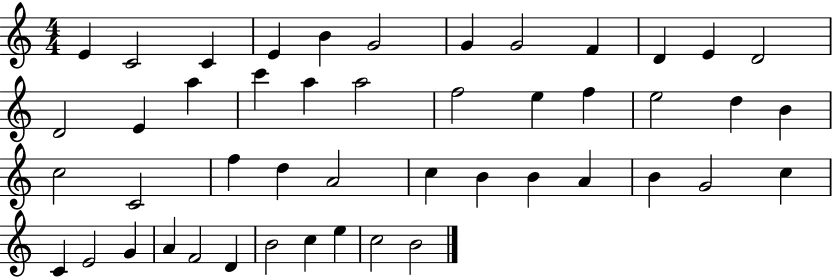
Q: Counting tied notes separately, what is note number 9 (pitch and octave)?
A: F4